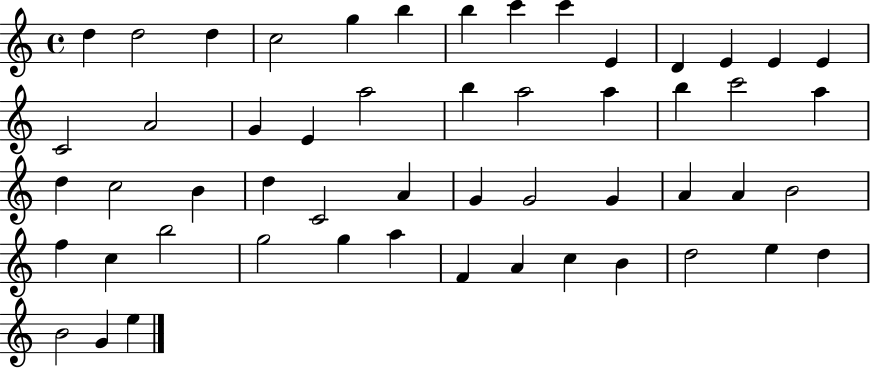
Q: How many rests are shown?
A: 0